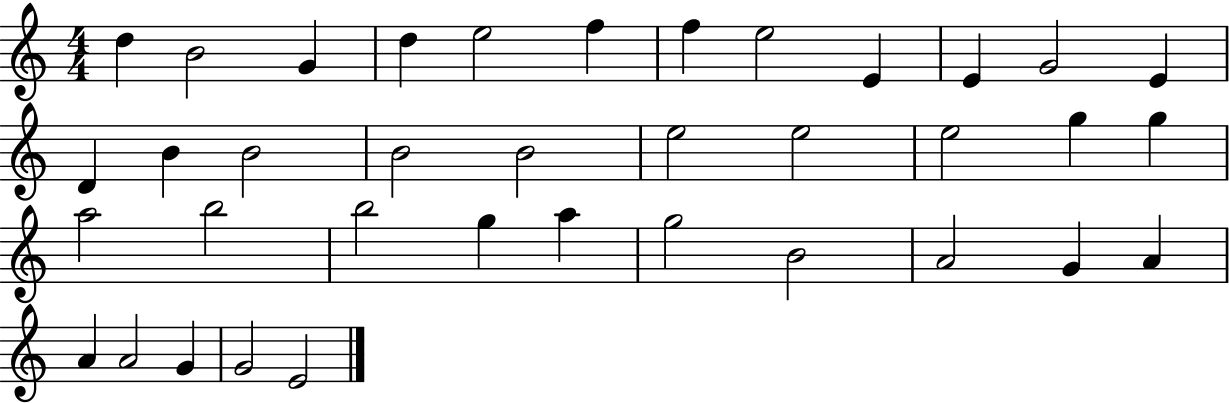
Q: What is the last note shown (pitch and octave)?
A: E4